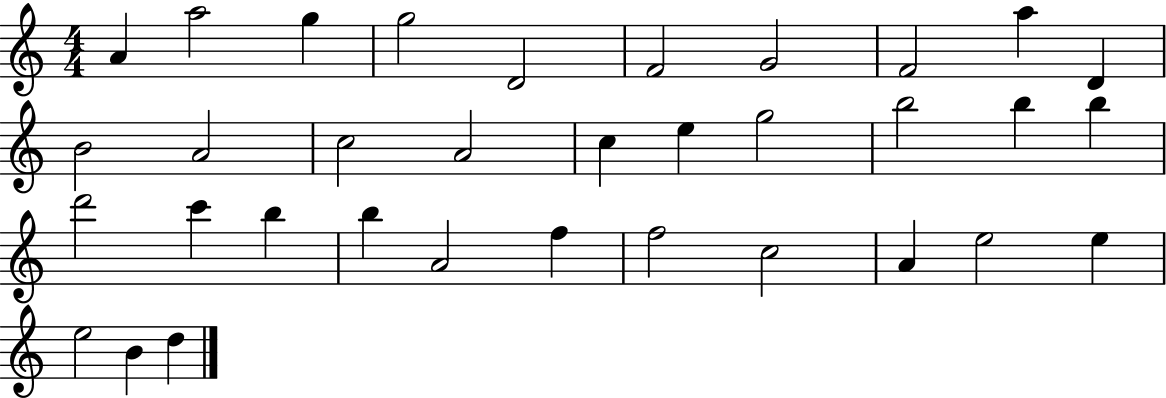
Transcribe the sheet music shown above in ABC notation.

X:1
T:
M:4/4
L:1/8
K:C
A2 a4 g2 | g4 D4 | F4 G4 | F4 a2 D2 |
B4 A4 | c4 A4 | c2 e2 g4 | b4 b2 b2 |
d'4 c'2 b2 | b2 A4 f2 | f4 c4 | A2 e4 e2 |
e4 B2 d2 |]